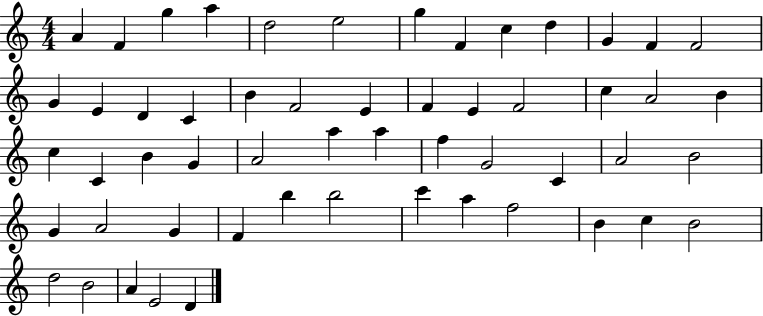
X:1
T:
M:4/4
L:1/8
K:C
A2 F2 g2 a2 | d4 e4 | g2 F2 c2 d2 | G2 F2 F4 |
G2 E2 D2 C2 | B2 F4 E2 | F2 E2 F4 | c2 A4 B2 |
c2 C2 B2 G2 | A4 a2 a2 | f2 G4 C2 | A4 B4 |
G2 A4 G2 | F2 b2 b4 | c'2 a2 f4 | B2 c2 B4 |
d4 B4 | A2 E4 D2 |]